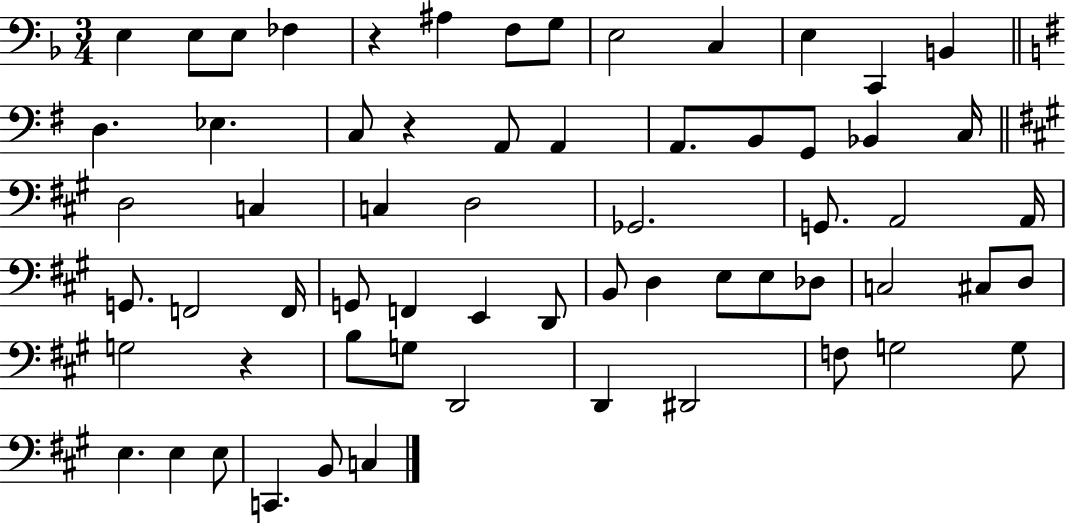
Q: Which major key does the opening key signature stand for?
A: F major